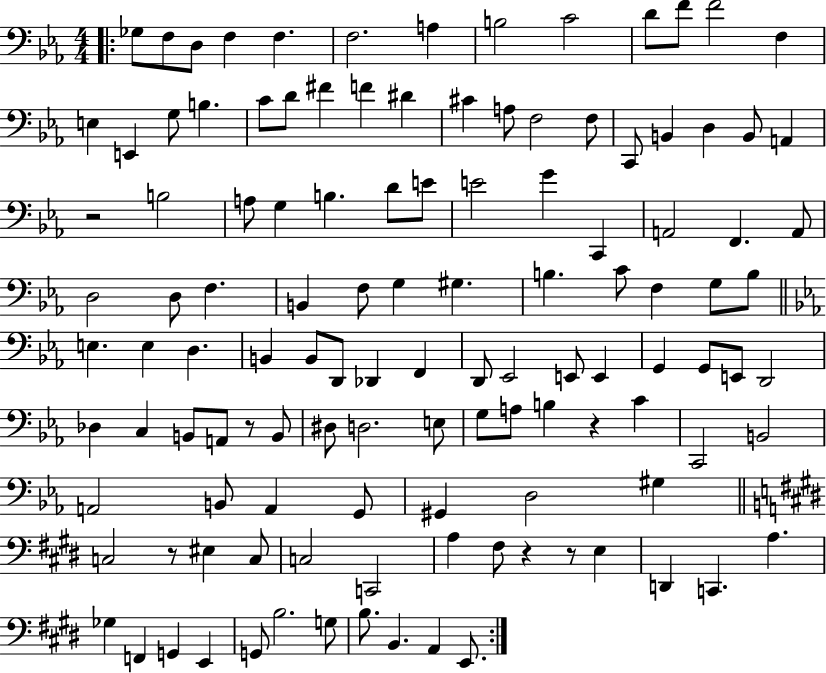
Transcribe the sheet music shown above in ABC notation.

X:1
T:
M:4/4
L:1/8
K:Eb clef=bass
|: _G, F, D, F,2 F,3 | F,6 =A,2 | =B,4 C4 | D F F4 F,2 |
=E,2 =E,,2 G, =B,3 | C D ^F2 =F2 ^D2 | ^C2 =A, F,4 F, | C,, =B,,2 D,2 =B,, =A,,2 |
z4 =B,4 | =A, G,2 =B,3 D =E | =E4 G2 C,,2 | =A,,4 F,,3 =A,, |
D,4 D, F,3 | =B,,2 F, G,2 ^G,3 | =B,3 C F,2 G, =B, ||
K:Eb clef=bass
=E,3 =E,2 D,3 | =B,,2 =B,, D,, _D,,2 F,,2 | D,, E,,4 =E,, =E,,2 | G,,2 G,, =E,, D,,4 |
_D,2 C,2 =B,, =A,, z =B,, | ^D, =D,6 =E, | G, =A, =B,2 z2 C2 | C,,4 =B,,4 |
=A,,4 =B,, =A,,2 G,, | ^G,,2 D,4 ^G,2 ||
K:E clef=bass
=C,4 z ^E,2 =C, | =C,4 =C,,4 | A,2 F, z2 z E,2 | =D,,2 =C,,3 A,3 |
_G,2 =F,,2 =G,,2 E,,2 | =G,, B,6 =G, | B,3/2 B,,3 A,,2 E,,3/2 :|